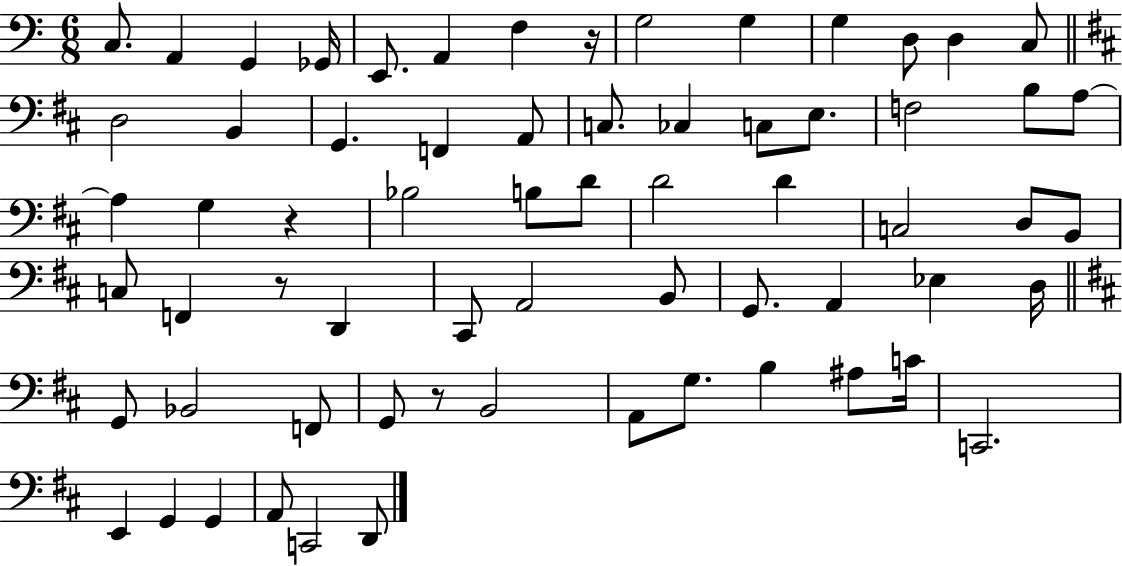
C3/e. A2/q G2/q Gb2/s E2/e. A2/q F3/q R/s G3/h G3/q G3/q D3/e D3/q C3/e D3/h B2/q G2/q. F2/q A2/e C3/e. Cb3/q C3/e E3/e. F3/h B3/e A3/e A3/q G3/q R/q Bb3/h B3/e D4/e D4/h D4/q C3/h D3/e B2/e C3/e F2/q R/e D2/q C#2/e A2/h B2/e G2/e. A2/q Eb3/q D3/s G2/e Bb2/h F2/e G2/e R/e B2/h A2/e G3/e. B3/q A#3/e C4/s C2/h. E2/q G2/q G2/q A2/e C2/h D2/e